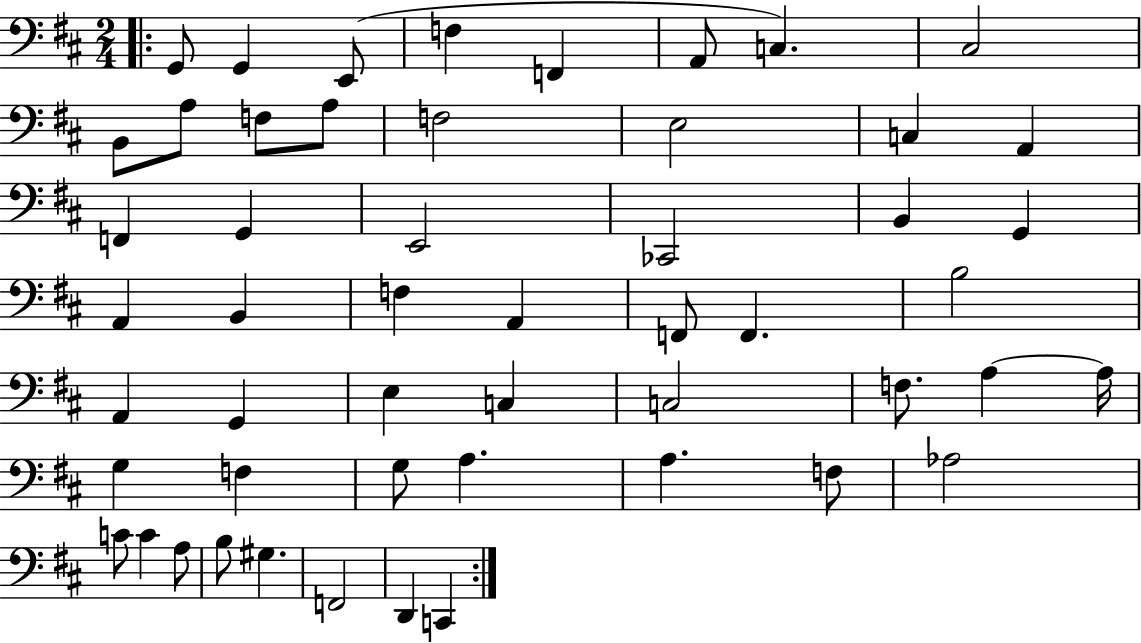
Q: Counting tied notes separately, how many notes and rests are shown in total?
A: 52